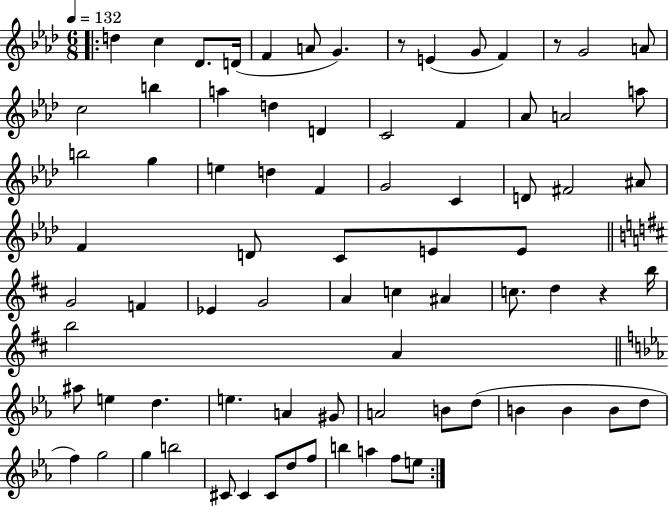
{
  \clef treble
  \numericTimeSignature
  \time 6/8
  \key aes \major
  \tempo 4 = 132
  \repeat volta 2 { \bar ".|:" d''4 c''4 des'8. d'16( | f'4 a'8 g'4.) | r8 e'4( g'8 f'4) | r8 g'2 a'8 | \break c''2 b''4 | a''4 d''4 d'4 | c'2 f'4 | aes'8 a'2 a''8 | \break b''2 g''4 | e''4 d''4 f'4 | g'2 c'4 | d'8 fis'2 ais'8 | \break f'4 d'8 c'8 e'8 e'8 | \bar "||" \break \key d \major g'2 f'4 | ees'4 g'2 | a'4 c''4 ais'4 | c''8. d''4 r4 b''16 | \break b''2 a'4 | \bar "||" \break \key c \minor ais''8 e''4 d''4. | e''4. a'4 gis'8 | a'2 b'8 d''8( | b'4 b'4 b'8 d''8 | \break f''4) g''2 | g''4 b''2 | cis'8 cis'4 cis'8 d''8 f''8 | b''4 a''4 f''8 e''8 | \break }
}